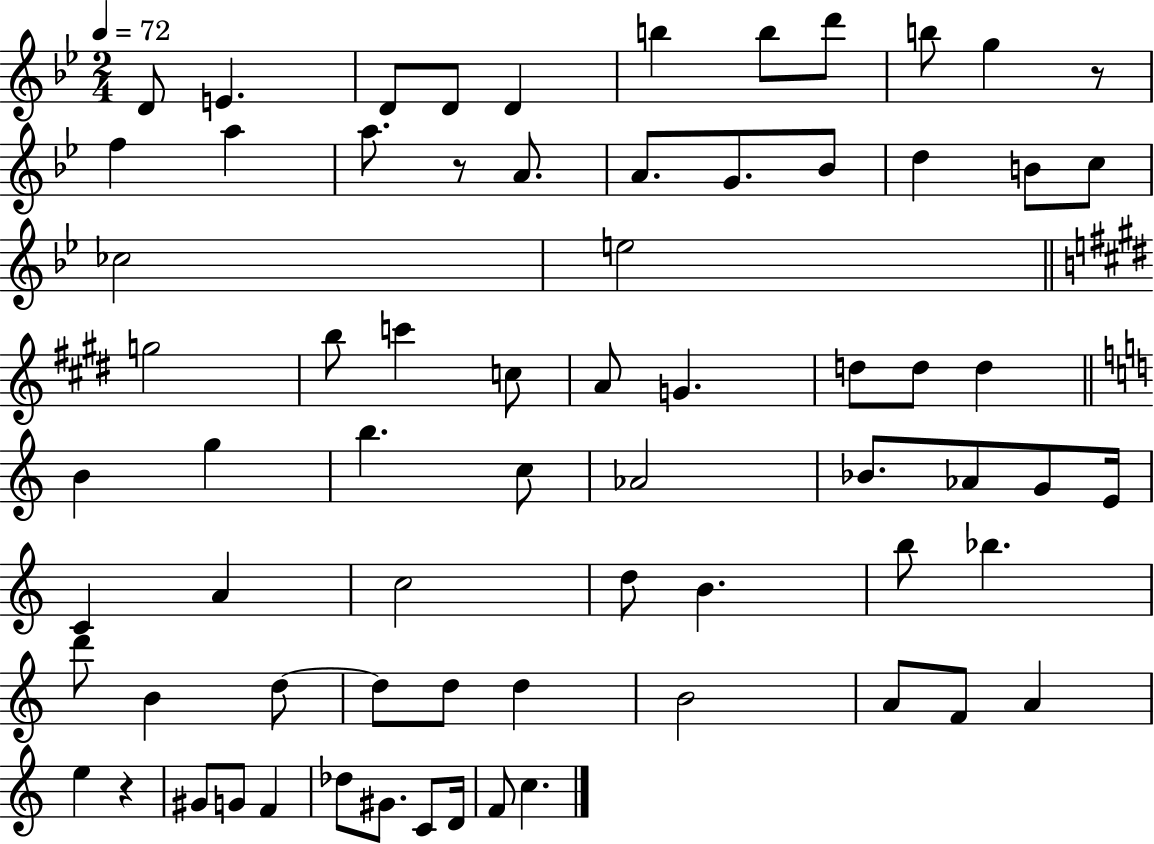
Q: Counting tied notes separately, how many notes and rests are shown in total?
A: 70